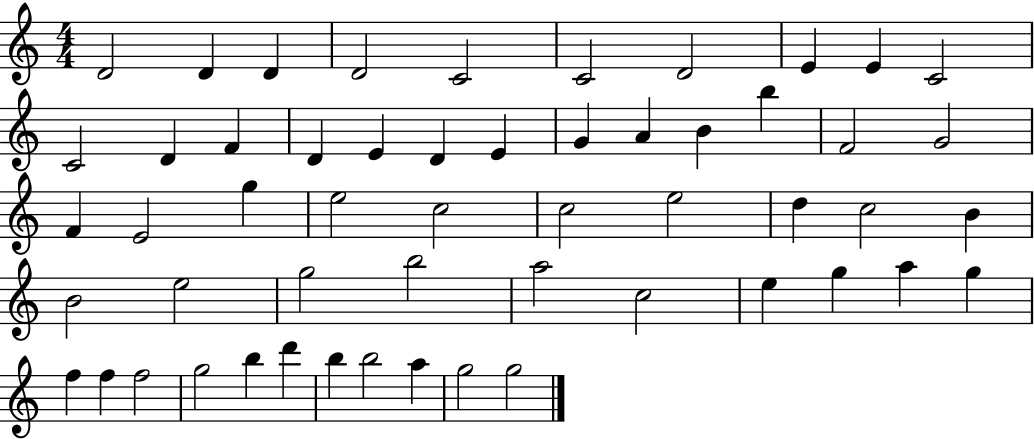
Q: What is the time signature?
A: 4/4